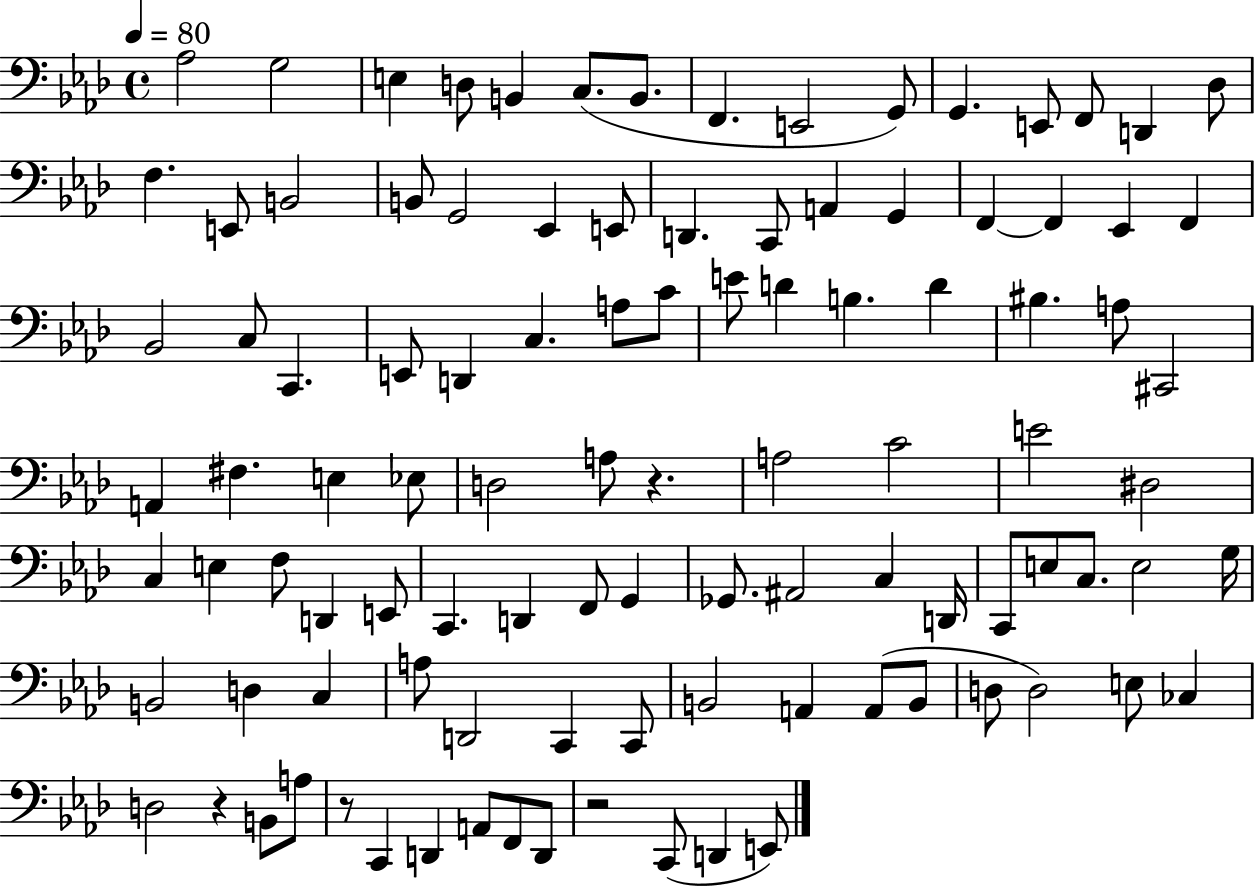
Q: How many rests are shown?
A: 4